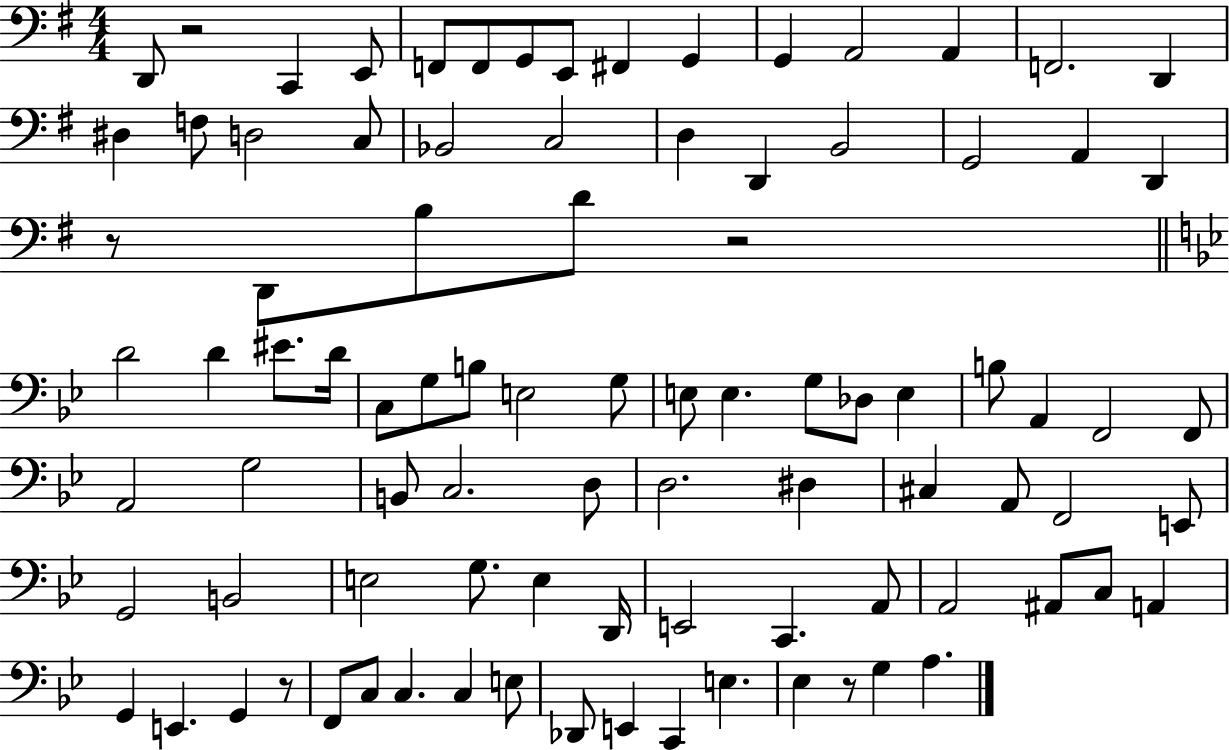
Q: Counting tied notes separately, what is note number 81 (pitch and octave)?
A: E2